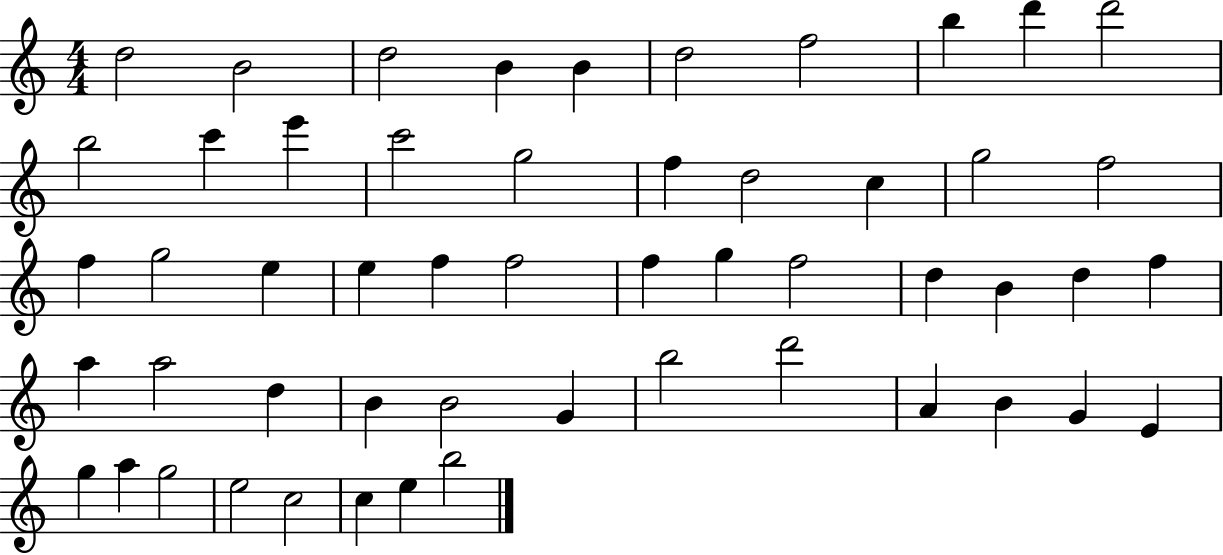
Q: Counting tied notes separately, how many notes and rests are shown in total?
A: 53